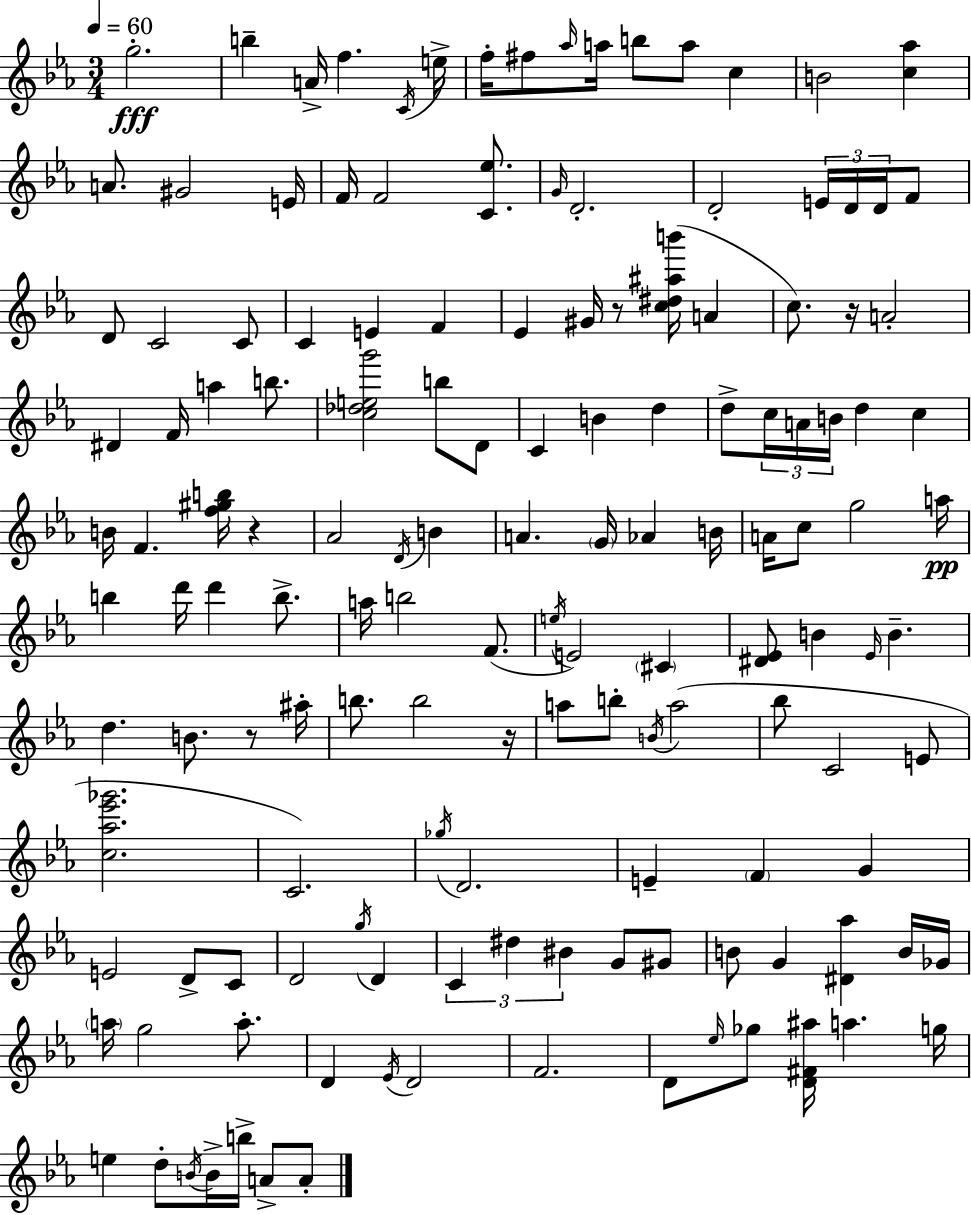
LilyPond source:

{
  \clef treble
  \numericTimeSignature
  \time 3/4
  \key c \minor
  \tempo 4 = 60
  g''2.-.\fff | b''4-- a'16-> f''4. \acciaccatura { c'16 } e''16-> | f''16-. fis''8 \grace { aes''16 } a''16 b''8 a''8 c''4 | b'2 <c'' aes''>4 | \break a'8. gis'2 e'16 | f'16 f'2 <c' ees''>8. | \grace { g'16 } d'2.-. | d'2-. \tuplet 3/2 { e'16 d'16 d'16 } f'8 | \break d'8 c'2 c'8 | c'4 e'4 f'4 | ees'4 gis'16 r8 <c'' dis'' ais'' b'''>16( a'4 | c''8.) r16 a'2-. | \break dis'4 f'16 a''4 b''8. | <c'' des'' e'' g'''>2 b''8 d'8 | c'4 b'4 d''4 | d''8-> \tuplet 3/2 { c''16 a'16 b'16 } d''4 c''4 | \break b'16 f'4. <f'' gis'' b''>16 r4 | aes'2 \acciaccatura { d'16 } b'4 | a'4. \parenthesize g'16 aes'4 b'16 | a'16 c''8 g''2 a''16\pp | \break b''4 d'''16 d'''4 b''8.-> | a''16 b''2 f'8.( | \acciaccatura { e''16 } e'2) \parenthesize cis'4 | <dis' ees'>8 b'4 \grace { ees'16 } b'4.-- | \break d''4. b'8. r8 ais''16-. | b''8. b''2 r16 | a''8 b''8-. \acciaccatura { b'16 } a''2( | bes''8 c'2 e'8 | \break <c'' aes'' ees''' ges'''>2. | c'2.) | \acciaccatura { ges''16 } d'2. | e'4-- \parenthesize f'4 g'4 | \break e'2 d'8-> c'8 | d'2 \acciaccatura { g''16 } d'4 | \tuplet 3/2 { c'4 dis''4 bis'4 } g'8 gis'8 | b'8 g'4 <dis' aes''>4 b'16 ges'16 | \break \parenthesize a''16 g''2 a''8.-. | d'4 \acciaccatura { ees'16 } d'2 | f'2. | d'8 \grace { ees''16 } ges''8 <d' fis' ais''>16 a''4. g''16 | \break e''4 d''8-. \acciaccatura { b'16 } b'16-> b''16-> a'8-> a'8-. | \bar "|."
}